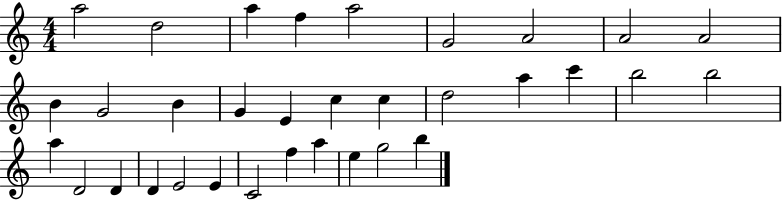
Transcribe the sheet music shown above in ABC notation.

X:1
T:
M:4/4
L:1/8
K:C
a4 d4 | a2 f2 a4 | G4 A4 | A4 A4 |
B2 G4 B2 | G2 E2 c2 c2 | d4 a2 c'2 | b4 b4 |
a2 D4 D2 | D2 E4 E2 | C4 f2 a2 | e2 g4 b2 |]